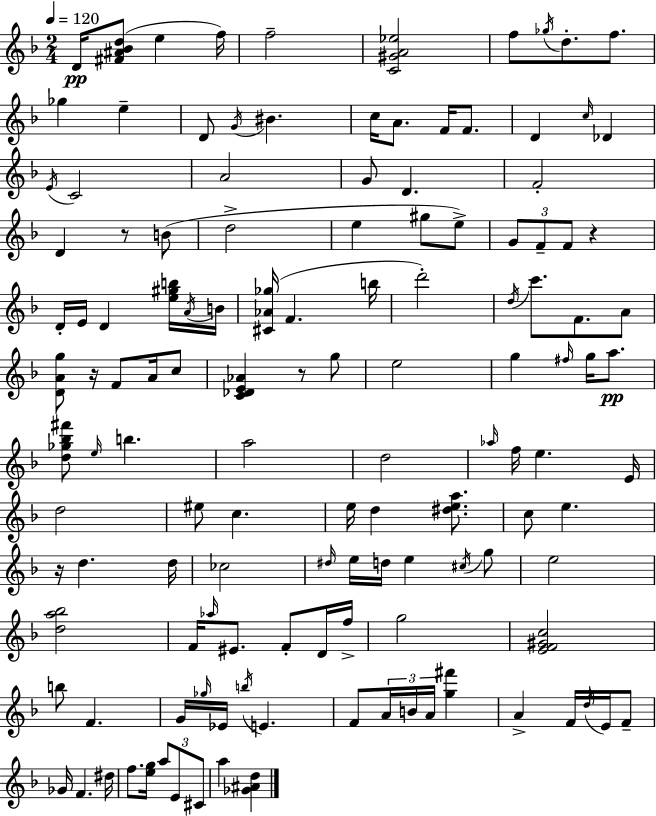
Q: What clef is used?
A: treble